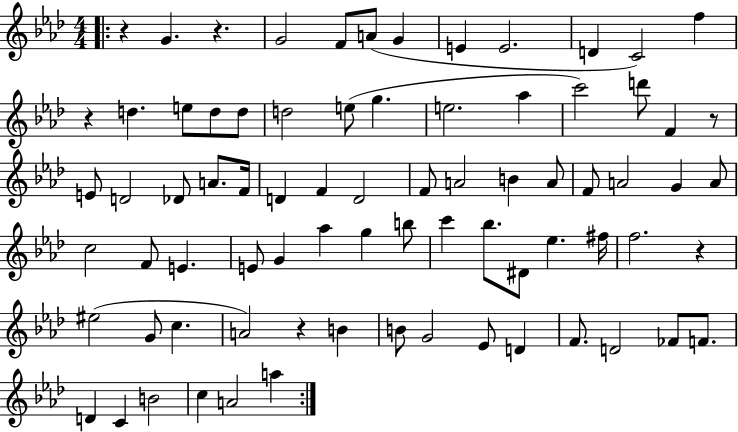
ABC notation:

X:1
T:
M:4/4
L:1/8
K:Ab
|: z2 G3 z3 | G4 F (=A G2 | =E2 =E6 | =D2 C4) f2 |
z2 =d3 =e =d =d | =d4 (=e g3 | =e6 a2 | c'4) =d' F2 z |
=E =D4 _D =A3/2 F/2 | =D2 F2 =D4 | F =A4 =B2 =A | F =A4 G2 =A |
c4 F =E3 | =E G2 a2 g2 =b | c'2 b3/2 ^D e3 ^f/2 | f6 z2 |
(^e4 G c3 | =A4) z2 =B2 | =B G4 E =D2 | F3/2 =D4 _F =F3/2 |
=D2 C2 =B4 | c2 =A4 =a2 :|